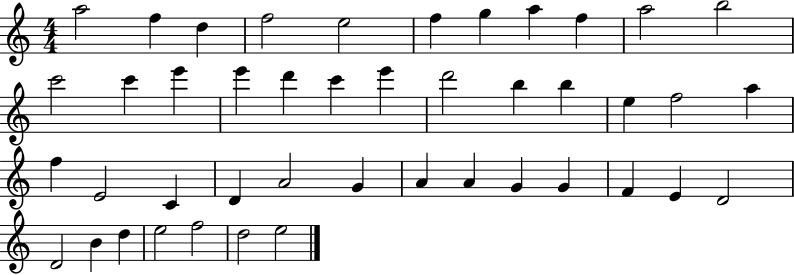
A5/h F5/q D5/q F5/h E5/h F5/q G5/q A5/q F5/q A5/h B5/h C6/h C6/q E6/q E6/q D6/q C6/q E6/q D6/h B5/q B5/q E5/q F5/h A5/q F5/q E4/h C4/q D4/q A4/h G4/q A4/q A4/q G4/q G4/q F4/q E4/q D4/h D4/h B4/q D5/q E5/h F5/h D5/h E5/h